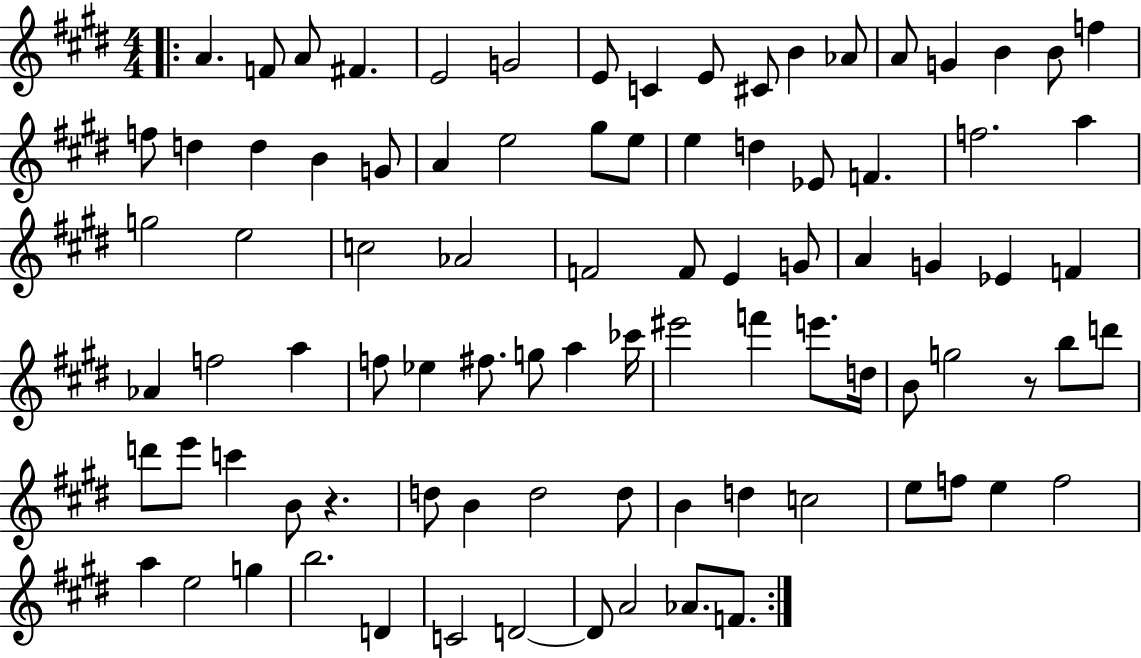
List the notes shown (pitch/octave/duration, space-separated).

A4/q. F4/e A4/e F#4/q. E4/h G4/h E4/e C4/q E4/e C#4/e B4/q Ab4/e A4/e G4/q B4/q B4/e F5/q F5/e D5/q D5/q B4/q G4/e A4/q E5/h G#5/e E5/e E5/q D5/q Eb4/e F4/q. F5/h. A5/q G5/h E5/h C5/h Ab4/h F4/h F4/e E4/q G4/e A4/q G4/q Eb4/q F4/q Ab4/q F5/h A5/q F5/e Eb5/q F#5/e. G5/e A5/q Cb6/s E#6/h F6/q E6/e. D5/s B4/e G5/h R/e B5/e D6/e D6/e E6/e C6/q B4/e R/q. D5/e B4/q D5/h D5/e B4/q D5/q C5/h E5/e F5/e E5/q F5/h A5/q E5/h G5/q B5/h. D4/q C4/h D4/h D4/e A4/h Ab4/e. F4/e.